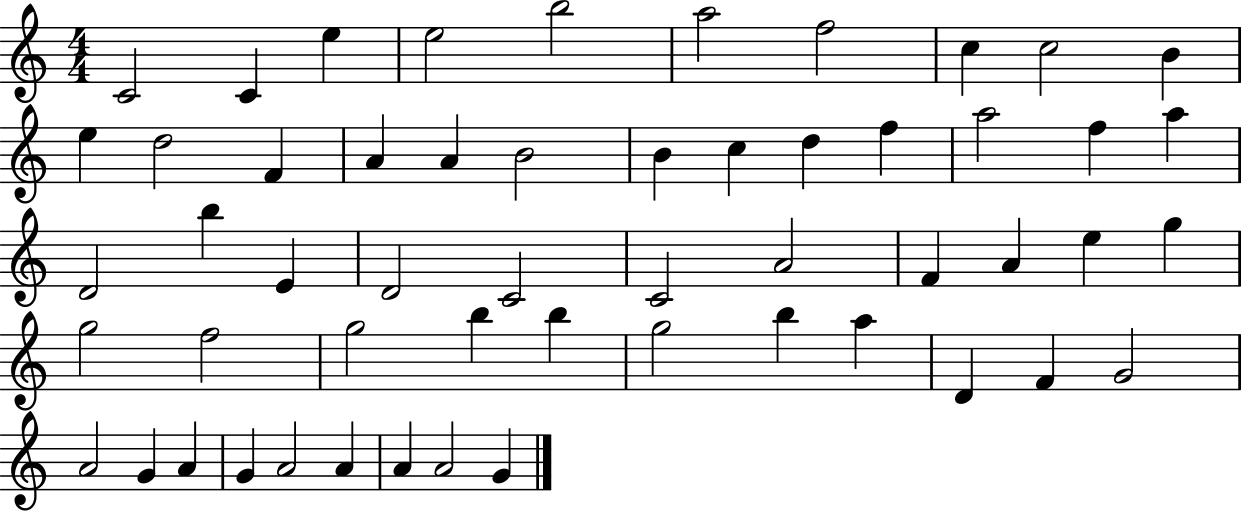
{
  \clef treble
  \numericTimeSignature
  \time 4/4
  \key c \major
  c'2 c'4 e''4 | e''2 b''2 | a''2 f''2 | c''4 c''2 b'4 | \break e''4 d''2 f'4 | a'4 a'4 b'2 | b'4 c''4 d''4 f''4 | a''2 f''4 a''4 | \break d'2 b''4 e'4 | d'2 c'2 | c'2 a'2 | f'4 a'4 e''4 g''4 | \break g''2 f''2 | g''2 b''4 b''4 | g''2 b''4 a''4 | d'4 f'4 g'2 | \break a'2 g'4 a'4 | g'4 a'2 a'4 | a'4 a'2 g'4 | \bar "|."
}